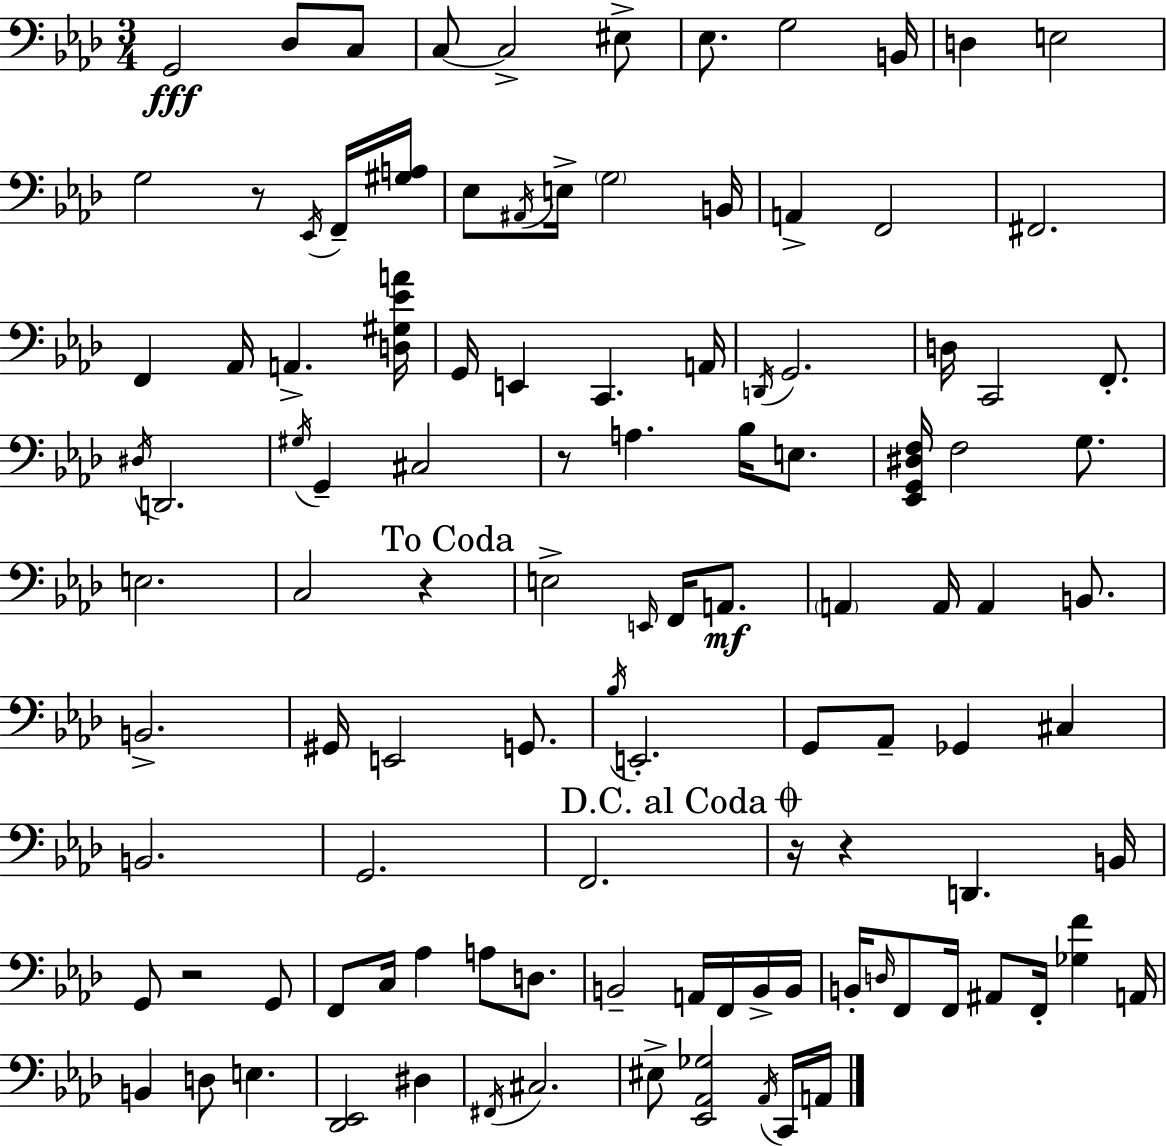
{
  \clef bass
  \numericTimeSignature
  \time 3/4
  \key aes \major
  g,2\fff des8 c8 | c8~ c2-> eis8-> | ees8. g2 b,16 | d4 e2 | \break g2 r8 \acciaccatura { ees,16 } f,16-- <gis a>16 | ees8 \acciaccatura { ais,16 } e16-> \parenthesize g2 b,16 | a,4-> f,2 | fis,2. | \break f,4 aes,16 a,4.-> <d gis ees' a'>16 | g,16 e,4 c,4. a,16 | \acciaccatura { d,16 } g,2. | d16 c,2 f,8.-. | \break \acciaccatura { dis16 } d,2. | \acciaccatura { gis16 } g,4-- cis2 | r8 a4. bes16 e8. | <ees, g, dis f>16 f2 g8. | \break e2. | c2 r4 | \once \override Score.RehearsalMark.break-visibility = #begin-of-line-invisible \once \override Score.RehearsalMark.self-alignment-X = #RIGHT \mark "To Coda" e2-> \grace { e,16 } f,16 a,8.\mf | \parenthesize a,4 a,16 a,4 b,8. | \break b,2.-> | gis,16 e,2 g,8. | \acciaccatura { bes16 } e,2.-. | g,8 aes,8-- ges,4 cis4 | \break b,2. | g,2. | f,2. | \once \override Score.RehearsalMark.break-visibility = #begin-of-line-invisible \once \override Score.RehearsalMark.self-alignment-X = #RIGHT \mark "D.C. al Coda" <>^\markup { \musicglyph "scripts.coda" } r16 r4 d,4. b,16 | \break g,8 r2 g,8 | f,8 c16 aes4 a8 d8. | b,2-- a,16 f,16 b,16-> b,16 | b,16-. \grace { d16 } f,8 f,16 ais,8 f,16-. <ges f'>4 a,16 | \break b,4 d8 e4. | <des, ees,>2 dis4 | \acciaccatura { fis,16 } cis2. | eis8-> <ees, aes, ges>2 \acciaccatura { aes,16 } c,16 a,16 | \break \bar "|."
}